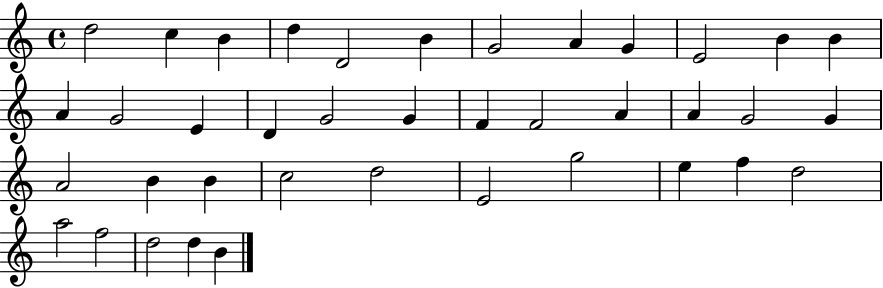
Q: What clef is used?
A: treble